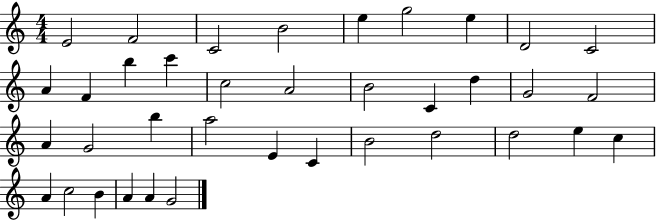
{
  \clef treble
  \numericTimeSignature
  \time 4/4
  \key c \major
  e'2 f'2 | c'2 b'2 | e''4 g''2 e''4 | d'2 c'2 | \break a'4 f'4 b''4 c'''4 | c''2 a'2 | b'2 c'4 d''4 | g'2 f'2 | \break a'4 g'2 b''4 | a''2 e'4 c'4 | b'2 d''2 | d''2 e''4 c''4 | \break a'4 c''2 b'4 | a'4 a'4 g'2 | \bar "|."
}